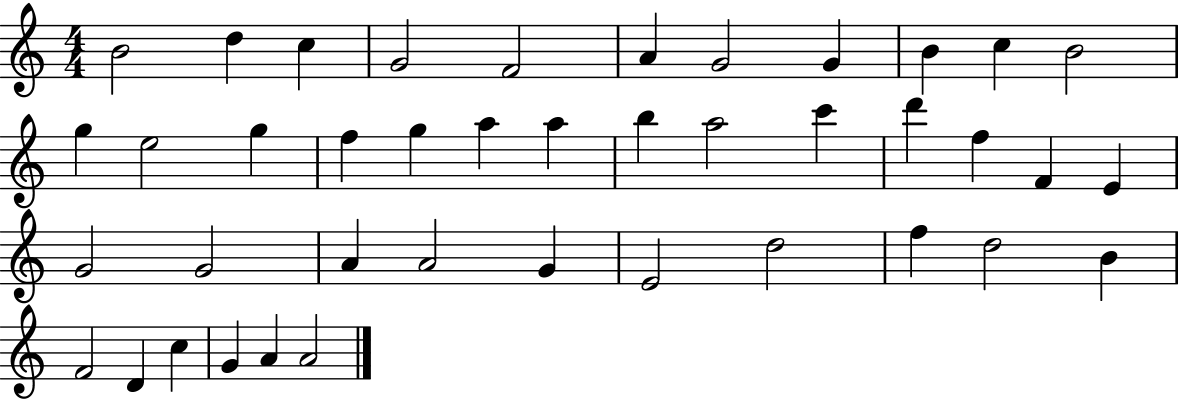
B4/h D5/q C5/q G4/h F4/h A4/q G4/h G4/q B4/q C5/q B4/h G5/q E5/h G5/q F5/q G5/q A5/q A5/q B5/q A5/h C6/q D6/q F5/q F4/q E4/q G4/h G4/h A4/q A4/h G4/q E4/h D5/h F5/q D5/h B4/q F4/h D4/q C5/q G4/q A4/q A4/h